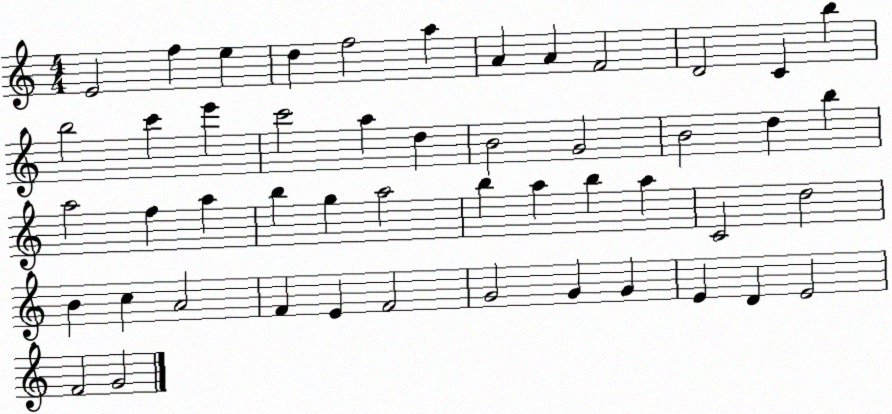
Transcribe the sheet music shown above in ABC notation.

X:1
T:
M:4/4
L:1/8
K:C
E4 f2 e2 | d2 f4 a2 | A2 A2 F4 | D4 C2 b2 |
b4 c'2 e'2 | c'4 a2 d2 | B4 G4 | B4 d2 b2 |
a4 f2 a2 | b2 g2 a4 | b2 a2 b2 a2 | C4 d4 |
B2 c2 A4 | F2 E2 F4 | G4 G2 G2 | E2 D2 E4 |
F4 G4 |]